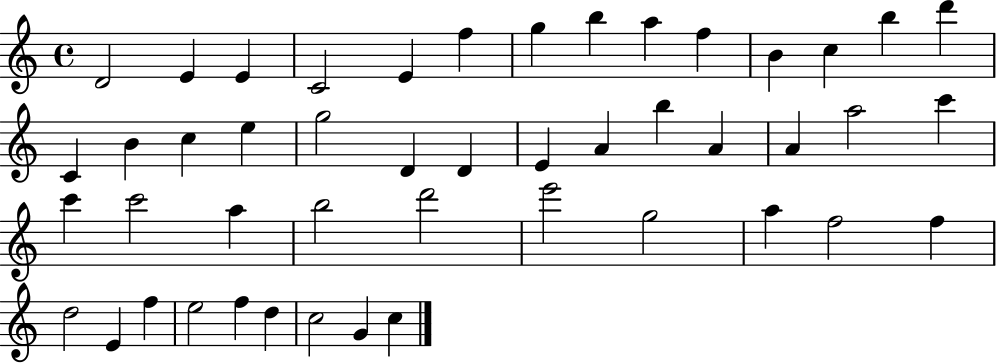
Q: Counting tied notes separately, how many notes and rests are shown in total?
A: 47